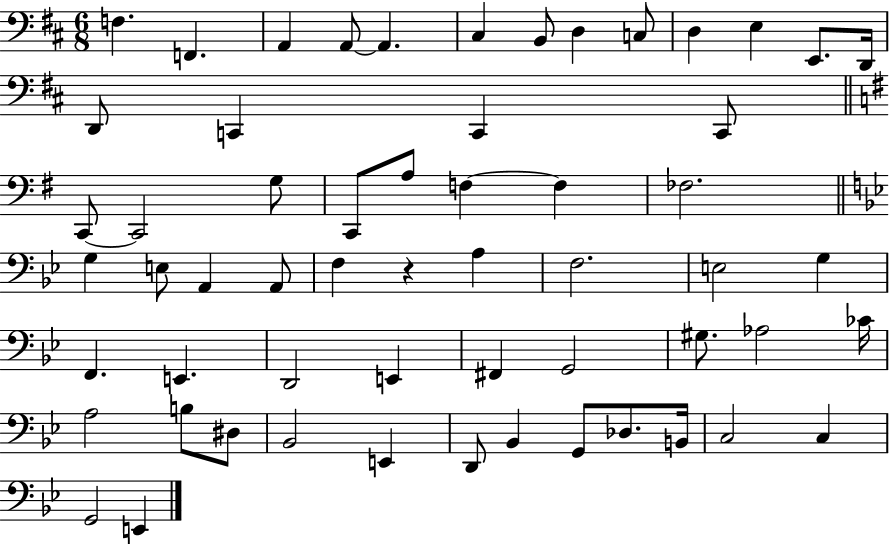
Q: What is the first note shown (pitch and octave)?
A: F3